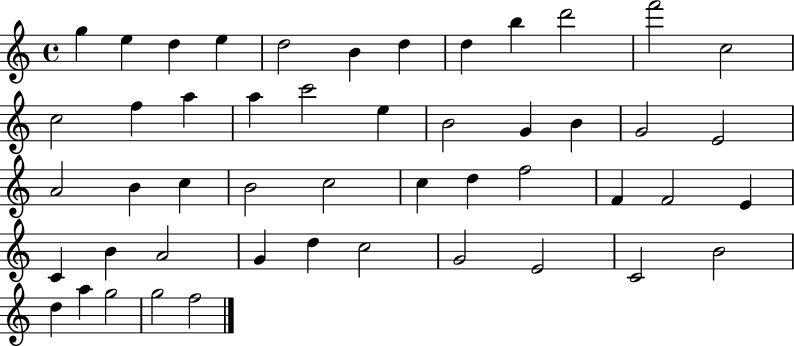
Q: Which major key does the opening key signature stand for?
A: C major